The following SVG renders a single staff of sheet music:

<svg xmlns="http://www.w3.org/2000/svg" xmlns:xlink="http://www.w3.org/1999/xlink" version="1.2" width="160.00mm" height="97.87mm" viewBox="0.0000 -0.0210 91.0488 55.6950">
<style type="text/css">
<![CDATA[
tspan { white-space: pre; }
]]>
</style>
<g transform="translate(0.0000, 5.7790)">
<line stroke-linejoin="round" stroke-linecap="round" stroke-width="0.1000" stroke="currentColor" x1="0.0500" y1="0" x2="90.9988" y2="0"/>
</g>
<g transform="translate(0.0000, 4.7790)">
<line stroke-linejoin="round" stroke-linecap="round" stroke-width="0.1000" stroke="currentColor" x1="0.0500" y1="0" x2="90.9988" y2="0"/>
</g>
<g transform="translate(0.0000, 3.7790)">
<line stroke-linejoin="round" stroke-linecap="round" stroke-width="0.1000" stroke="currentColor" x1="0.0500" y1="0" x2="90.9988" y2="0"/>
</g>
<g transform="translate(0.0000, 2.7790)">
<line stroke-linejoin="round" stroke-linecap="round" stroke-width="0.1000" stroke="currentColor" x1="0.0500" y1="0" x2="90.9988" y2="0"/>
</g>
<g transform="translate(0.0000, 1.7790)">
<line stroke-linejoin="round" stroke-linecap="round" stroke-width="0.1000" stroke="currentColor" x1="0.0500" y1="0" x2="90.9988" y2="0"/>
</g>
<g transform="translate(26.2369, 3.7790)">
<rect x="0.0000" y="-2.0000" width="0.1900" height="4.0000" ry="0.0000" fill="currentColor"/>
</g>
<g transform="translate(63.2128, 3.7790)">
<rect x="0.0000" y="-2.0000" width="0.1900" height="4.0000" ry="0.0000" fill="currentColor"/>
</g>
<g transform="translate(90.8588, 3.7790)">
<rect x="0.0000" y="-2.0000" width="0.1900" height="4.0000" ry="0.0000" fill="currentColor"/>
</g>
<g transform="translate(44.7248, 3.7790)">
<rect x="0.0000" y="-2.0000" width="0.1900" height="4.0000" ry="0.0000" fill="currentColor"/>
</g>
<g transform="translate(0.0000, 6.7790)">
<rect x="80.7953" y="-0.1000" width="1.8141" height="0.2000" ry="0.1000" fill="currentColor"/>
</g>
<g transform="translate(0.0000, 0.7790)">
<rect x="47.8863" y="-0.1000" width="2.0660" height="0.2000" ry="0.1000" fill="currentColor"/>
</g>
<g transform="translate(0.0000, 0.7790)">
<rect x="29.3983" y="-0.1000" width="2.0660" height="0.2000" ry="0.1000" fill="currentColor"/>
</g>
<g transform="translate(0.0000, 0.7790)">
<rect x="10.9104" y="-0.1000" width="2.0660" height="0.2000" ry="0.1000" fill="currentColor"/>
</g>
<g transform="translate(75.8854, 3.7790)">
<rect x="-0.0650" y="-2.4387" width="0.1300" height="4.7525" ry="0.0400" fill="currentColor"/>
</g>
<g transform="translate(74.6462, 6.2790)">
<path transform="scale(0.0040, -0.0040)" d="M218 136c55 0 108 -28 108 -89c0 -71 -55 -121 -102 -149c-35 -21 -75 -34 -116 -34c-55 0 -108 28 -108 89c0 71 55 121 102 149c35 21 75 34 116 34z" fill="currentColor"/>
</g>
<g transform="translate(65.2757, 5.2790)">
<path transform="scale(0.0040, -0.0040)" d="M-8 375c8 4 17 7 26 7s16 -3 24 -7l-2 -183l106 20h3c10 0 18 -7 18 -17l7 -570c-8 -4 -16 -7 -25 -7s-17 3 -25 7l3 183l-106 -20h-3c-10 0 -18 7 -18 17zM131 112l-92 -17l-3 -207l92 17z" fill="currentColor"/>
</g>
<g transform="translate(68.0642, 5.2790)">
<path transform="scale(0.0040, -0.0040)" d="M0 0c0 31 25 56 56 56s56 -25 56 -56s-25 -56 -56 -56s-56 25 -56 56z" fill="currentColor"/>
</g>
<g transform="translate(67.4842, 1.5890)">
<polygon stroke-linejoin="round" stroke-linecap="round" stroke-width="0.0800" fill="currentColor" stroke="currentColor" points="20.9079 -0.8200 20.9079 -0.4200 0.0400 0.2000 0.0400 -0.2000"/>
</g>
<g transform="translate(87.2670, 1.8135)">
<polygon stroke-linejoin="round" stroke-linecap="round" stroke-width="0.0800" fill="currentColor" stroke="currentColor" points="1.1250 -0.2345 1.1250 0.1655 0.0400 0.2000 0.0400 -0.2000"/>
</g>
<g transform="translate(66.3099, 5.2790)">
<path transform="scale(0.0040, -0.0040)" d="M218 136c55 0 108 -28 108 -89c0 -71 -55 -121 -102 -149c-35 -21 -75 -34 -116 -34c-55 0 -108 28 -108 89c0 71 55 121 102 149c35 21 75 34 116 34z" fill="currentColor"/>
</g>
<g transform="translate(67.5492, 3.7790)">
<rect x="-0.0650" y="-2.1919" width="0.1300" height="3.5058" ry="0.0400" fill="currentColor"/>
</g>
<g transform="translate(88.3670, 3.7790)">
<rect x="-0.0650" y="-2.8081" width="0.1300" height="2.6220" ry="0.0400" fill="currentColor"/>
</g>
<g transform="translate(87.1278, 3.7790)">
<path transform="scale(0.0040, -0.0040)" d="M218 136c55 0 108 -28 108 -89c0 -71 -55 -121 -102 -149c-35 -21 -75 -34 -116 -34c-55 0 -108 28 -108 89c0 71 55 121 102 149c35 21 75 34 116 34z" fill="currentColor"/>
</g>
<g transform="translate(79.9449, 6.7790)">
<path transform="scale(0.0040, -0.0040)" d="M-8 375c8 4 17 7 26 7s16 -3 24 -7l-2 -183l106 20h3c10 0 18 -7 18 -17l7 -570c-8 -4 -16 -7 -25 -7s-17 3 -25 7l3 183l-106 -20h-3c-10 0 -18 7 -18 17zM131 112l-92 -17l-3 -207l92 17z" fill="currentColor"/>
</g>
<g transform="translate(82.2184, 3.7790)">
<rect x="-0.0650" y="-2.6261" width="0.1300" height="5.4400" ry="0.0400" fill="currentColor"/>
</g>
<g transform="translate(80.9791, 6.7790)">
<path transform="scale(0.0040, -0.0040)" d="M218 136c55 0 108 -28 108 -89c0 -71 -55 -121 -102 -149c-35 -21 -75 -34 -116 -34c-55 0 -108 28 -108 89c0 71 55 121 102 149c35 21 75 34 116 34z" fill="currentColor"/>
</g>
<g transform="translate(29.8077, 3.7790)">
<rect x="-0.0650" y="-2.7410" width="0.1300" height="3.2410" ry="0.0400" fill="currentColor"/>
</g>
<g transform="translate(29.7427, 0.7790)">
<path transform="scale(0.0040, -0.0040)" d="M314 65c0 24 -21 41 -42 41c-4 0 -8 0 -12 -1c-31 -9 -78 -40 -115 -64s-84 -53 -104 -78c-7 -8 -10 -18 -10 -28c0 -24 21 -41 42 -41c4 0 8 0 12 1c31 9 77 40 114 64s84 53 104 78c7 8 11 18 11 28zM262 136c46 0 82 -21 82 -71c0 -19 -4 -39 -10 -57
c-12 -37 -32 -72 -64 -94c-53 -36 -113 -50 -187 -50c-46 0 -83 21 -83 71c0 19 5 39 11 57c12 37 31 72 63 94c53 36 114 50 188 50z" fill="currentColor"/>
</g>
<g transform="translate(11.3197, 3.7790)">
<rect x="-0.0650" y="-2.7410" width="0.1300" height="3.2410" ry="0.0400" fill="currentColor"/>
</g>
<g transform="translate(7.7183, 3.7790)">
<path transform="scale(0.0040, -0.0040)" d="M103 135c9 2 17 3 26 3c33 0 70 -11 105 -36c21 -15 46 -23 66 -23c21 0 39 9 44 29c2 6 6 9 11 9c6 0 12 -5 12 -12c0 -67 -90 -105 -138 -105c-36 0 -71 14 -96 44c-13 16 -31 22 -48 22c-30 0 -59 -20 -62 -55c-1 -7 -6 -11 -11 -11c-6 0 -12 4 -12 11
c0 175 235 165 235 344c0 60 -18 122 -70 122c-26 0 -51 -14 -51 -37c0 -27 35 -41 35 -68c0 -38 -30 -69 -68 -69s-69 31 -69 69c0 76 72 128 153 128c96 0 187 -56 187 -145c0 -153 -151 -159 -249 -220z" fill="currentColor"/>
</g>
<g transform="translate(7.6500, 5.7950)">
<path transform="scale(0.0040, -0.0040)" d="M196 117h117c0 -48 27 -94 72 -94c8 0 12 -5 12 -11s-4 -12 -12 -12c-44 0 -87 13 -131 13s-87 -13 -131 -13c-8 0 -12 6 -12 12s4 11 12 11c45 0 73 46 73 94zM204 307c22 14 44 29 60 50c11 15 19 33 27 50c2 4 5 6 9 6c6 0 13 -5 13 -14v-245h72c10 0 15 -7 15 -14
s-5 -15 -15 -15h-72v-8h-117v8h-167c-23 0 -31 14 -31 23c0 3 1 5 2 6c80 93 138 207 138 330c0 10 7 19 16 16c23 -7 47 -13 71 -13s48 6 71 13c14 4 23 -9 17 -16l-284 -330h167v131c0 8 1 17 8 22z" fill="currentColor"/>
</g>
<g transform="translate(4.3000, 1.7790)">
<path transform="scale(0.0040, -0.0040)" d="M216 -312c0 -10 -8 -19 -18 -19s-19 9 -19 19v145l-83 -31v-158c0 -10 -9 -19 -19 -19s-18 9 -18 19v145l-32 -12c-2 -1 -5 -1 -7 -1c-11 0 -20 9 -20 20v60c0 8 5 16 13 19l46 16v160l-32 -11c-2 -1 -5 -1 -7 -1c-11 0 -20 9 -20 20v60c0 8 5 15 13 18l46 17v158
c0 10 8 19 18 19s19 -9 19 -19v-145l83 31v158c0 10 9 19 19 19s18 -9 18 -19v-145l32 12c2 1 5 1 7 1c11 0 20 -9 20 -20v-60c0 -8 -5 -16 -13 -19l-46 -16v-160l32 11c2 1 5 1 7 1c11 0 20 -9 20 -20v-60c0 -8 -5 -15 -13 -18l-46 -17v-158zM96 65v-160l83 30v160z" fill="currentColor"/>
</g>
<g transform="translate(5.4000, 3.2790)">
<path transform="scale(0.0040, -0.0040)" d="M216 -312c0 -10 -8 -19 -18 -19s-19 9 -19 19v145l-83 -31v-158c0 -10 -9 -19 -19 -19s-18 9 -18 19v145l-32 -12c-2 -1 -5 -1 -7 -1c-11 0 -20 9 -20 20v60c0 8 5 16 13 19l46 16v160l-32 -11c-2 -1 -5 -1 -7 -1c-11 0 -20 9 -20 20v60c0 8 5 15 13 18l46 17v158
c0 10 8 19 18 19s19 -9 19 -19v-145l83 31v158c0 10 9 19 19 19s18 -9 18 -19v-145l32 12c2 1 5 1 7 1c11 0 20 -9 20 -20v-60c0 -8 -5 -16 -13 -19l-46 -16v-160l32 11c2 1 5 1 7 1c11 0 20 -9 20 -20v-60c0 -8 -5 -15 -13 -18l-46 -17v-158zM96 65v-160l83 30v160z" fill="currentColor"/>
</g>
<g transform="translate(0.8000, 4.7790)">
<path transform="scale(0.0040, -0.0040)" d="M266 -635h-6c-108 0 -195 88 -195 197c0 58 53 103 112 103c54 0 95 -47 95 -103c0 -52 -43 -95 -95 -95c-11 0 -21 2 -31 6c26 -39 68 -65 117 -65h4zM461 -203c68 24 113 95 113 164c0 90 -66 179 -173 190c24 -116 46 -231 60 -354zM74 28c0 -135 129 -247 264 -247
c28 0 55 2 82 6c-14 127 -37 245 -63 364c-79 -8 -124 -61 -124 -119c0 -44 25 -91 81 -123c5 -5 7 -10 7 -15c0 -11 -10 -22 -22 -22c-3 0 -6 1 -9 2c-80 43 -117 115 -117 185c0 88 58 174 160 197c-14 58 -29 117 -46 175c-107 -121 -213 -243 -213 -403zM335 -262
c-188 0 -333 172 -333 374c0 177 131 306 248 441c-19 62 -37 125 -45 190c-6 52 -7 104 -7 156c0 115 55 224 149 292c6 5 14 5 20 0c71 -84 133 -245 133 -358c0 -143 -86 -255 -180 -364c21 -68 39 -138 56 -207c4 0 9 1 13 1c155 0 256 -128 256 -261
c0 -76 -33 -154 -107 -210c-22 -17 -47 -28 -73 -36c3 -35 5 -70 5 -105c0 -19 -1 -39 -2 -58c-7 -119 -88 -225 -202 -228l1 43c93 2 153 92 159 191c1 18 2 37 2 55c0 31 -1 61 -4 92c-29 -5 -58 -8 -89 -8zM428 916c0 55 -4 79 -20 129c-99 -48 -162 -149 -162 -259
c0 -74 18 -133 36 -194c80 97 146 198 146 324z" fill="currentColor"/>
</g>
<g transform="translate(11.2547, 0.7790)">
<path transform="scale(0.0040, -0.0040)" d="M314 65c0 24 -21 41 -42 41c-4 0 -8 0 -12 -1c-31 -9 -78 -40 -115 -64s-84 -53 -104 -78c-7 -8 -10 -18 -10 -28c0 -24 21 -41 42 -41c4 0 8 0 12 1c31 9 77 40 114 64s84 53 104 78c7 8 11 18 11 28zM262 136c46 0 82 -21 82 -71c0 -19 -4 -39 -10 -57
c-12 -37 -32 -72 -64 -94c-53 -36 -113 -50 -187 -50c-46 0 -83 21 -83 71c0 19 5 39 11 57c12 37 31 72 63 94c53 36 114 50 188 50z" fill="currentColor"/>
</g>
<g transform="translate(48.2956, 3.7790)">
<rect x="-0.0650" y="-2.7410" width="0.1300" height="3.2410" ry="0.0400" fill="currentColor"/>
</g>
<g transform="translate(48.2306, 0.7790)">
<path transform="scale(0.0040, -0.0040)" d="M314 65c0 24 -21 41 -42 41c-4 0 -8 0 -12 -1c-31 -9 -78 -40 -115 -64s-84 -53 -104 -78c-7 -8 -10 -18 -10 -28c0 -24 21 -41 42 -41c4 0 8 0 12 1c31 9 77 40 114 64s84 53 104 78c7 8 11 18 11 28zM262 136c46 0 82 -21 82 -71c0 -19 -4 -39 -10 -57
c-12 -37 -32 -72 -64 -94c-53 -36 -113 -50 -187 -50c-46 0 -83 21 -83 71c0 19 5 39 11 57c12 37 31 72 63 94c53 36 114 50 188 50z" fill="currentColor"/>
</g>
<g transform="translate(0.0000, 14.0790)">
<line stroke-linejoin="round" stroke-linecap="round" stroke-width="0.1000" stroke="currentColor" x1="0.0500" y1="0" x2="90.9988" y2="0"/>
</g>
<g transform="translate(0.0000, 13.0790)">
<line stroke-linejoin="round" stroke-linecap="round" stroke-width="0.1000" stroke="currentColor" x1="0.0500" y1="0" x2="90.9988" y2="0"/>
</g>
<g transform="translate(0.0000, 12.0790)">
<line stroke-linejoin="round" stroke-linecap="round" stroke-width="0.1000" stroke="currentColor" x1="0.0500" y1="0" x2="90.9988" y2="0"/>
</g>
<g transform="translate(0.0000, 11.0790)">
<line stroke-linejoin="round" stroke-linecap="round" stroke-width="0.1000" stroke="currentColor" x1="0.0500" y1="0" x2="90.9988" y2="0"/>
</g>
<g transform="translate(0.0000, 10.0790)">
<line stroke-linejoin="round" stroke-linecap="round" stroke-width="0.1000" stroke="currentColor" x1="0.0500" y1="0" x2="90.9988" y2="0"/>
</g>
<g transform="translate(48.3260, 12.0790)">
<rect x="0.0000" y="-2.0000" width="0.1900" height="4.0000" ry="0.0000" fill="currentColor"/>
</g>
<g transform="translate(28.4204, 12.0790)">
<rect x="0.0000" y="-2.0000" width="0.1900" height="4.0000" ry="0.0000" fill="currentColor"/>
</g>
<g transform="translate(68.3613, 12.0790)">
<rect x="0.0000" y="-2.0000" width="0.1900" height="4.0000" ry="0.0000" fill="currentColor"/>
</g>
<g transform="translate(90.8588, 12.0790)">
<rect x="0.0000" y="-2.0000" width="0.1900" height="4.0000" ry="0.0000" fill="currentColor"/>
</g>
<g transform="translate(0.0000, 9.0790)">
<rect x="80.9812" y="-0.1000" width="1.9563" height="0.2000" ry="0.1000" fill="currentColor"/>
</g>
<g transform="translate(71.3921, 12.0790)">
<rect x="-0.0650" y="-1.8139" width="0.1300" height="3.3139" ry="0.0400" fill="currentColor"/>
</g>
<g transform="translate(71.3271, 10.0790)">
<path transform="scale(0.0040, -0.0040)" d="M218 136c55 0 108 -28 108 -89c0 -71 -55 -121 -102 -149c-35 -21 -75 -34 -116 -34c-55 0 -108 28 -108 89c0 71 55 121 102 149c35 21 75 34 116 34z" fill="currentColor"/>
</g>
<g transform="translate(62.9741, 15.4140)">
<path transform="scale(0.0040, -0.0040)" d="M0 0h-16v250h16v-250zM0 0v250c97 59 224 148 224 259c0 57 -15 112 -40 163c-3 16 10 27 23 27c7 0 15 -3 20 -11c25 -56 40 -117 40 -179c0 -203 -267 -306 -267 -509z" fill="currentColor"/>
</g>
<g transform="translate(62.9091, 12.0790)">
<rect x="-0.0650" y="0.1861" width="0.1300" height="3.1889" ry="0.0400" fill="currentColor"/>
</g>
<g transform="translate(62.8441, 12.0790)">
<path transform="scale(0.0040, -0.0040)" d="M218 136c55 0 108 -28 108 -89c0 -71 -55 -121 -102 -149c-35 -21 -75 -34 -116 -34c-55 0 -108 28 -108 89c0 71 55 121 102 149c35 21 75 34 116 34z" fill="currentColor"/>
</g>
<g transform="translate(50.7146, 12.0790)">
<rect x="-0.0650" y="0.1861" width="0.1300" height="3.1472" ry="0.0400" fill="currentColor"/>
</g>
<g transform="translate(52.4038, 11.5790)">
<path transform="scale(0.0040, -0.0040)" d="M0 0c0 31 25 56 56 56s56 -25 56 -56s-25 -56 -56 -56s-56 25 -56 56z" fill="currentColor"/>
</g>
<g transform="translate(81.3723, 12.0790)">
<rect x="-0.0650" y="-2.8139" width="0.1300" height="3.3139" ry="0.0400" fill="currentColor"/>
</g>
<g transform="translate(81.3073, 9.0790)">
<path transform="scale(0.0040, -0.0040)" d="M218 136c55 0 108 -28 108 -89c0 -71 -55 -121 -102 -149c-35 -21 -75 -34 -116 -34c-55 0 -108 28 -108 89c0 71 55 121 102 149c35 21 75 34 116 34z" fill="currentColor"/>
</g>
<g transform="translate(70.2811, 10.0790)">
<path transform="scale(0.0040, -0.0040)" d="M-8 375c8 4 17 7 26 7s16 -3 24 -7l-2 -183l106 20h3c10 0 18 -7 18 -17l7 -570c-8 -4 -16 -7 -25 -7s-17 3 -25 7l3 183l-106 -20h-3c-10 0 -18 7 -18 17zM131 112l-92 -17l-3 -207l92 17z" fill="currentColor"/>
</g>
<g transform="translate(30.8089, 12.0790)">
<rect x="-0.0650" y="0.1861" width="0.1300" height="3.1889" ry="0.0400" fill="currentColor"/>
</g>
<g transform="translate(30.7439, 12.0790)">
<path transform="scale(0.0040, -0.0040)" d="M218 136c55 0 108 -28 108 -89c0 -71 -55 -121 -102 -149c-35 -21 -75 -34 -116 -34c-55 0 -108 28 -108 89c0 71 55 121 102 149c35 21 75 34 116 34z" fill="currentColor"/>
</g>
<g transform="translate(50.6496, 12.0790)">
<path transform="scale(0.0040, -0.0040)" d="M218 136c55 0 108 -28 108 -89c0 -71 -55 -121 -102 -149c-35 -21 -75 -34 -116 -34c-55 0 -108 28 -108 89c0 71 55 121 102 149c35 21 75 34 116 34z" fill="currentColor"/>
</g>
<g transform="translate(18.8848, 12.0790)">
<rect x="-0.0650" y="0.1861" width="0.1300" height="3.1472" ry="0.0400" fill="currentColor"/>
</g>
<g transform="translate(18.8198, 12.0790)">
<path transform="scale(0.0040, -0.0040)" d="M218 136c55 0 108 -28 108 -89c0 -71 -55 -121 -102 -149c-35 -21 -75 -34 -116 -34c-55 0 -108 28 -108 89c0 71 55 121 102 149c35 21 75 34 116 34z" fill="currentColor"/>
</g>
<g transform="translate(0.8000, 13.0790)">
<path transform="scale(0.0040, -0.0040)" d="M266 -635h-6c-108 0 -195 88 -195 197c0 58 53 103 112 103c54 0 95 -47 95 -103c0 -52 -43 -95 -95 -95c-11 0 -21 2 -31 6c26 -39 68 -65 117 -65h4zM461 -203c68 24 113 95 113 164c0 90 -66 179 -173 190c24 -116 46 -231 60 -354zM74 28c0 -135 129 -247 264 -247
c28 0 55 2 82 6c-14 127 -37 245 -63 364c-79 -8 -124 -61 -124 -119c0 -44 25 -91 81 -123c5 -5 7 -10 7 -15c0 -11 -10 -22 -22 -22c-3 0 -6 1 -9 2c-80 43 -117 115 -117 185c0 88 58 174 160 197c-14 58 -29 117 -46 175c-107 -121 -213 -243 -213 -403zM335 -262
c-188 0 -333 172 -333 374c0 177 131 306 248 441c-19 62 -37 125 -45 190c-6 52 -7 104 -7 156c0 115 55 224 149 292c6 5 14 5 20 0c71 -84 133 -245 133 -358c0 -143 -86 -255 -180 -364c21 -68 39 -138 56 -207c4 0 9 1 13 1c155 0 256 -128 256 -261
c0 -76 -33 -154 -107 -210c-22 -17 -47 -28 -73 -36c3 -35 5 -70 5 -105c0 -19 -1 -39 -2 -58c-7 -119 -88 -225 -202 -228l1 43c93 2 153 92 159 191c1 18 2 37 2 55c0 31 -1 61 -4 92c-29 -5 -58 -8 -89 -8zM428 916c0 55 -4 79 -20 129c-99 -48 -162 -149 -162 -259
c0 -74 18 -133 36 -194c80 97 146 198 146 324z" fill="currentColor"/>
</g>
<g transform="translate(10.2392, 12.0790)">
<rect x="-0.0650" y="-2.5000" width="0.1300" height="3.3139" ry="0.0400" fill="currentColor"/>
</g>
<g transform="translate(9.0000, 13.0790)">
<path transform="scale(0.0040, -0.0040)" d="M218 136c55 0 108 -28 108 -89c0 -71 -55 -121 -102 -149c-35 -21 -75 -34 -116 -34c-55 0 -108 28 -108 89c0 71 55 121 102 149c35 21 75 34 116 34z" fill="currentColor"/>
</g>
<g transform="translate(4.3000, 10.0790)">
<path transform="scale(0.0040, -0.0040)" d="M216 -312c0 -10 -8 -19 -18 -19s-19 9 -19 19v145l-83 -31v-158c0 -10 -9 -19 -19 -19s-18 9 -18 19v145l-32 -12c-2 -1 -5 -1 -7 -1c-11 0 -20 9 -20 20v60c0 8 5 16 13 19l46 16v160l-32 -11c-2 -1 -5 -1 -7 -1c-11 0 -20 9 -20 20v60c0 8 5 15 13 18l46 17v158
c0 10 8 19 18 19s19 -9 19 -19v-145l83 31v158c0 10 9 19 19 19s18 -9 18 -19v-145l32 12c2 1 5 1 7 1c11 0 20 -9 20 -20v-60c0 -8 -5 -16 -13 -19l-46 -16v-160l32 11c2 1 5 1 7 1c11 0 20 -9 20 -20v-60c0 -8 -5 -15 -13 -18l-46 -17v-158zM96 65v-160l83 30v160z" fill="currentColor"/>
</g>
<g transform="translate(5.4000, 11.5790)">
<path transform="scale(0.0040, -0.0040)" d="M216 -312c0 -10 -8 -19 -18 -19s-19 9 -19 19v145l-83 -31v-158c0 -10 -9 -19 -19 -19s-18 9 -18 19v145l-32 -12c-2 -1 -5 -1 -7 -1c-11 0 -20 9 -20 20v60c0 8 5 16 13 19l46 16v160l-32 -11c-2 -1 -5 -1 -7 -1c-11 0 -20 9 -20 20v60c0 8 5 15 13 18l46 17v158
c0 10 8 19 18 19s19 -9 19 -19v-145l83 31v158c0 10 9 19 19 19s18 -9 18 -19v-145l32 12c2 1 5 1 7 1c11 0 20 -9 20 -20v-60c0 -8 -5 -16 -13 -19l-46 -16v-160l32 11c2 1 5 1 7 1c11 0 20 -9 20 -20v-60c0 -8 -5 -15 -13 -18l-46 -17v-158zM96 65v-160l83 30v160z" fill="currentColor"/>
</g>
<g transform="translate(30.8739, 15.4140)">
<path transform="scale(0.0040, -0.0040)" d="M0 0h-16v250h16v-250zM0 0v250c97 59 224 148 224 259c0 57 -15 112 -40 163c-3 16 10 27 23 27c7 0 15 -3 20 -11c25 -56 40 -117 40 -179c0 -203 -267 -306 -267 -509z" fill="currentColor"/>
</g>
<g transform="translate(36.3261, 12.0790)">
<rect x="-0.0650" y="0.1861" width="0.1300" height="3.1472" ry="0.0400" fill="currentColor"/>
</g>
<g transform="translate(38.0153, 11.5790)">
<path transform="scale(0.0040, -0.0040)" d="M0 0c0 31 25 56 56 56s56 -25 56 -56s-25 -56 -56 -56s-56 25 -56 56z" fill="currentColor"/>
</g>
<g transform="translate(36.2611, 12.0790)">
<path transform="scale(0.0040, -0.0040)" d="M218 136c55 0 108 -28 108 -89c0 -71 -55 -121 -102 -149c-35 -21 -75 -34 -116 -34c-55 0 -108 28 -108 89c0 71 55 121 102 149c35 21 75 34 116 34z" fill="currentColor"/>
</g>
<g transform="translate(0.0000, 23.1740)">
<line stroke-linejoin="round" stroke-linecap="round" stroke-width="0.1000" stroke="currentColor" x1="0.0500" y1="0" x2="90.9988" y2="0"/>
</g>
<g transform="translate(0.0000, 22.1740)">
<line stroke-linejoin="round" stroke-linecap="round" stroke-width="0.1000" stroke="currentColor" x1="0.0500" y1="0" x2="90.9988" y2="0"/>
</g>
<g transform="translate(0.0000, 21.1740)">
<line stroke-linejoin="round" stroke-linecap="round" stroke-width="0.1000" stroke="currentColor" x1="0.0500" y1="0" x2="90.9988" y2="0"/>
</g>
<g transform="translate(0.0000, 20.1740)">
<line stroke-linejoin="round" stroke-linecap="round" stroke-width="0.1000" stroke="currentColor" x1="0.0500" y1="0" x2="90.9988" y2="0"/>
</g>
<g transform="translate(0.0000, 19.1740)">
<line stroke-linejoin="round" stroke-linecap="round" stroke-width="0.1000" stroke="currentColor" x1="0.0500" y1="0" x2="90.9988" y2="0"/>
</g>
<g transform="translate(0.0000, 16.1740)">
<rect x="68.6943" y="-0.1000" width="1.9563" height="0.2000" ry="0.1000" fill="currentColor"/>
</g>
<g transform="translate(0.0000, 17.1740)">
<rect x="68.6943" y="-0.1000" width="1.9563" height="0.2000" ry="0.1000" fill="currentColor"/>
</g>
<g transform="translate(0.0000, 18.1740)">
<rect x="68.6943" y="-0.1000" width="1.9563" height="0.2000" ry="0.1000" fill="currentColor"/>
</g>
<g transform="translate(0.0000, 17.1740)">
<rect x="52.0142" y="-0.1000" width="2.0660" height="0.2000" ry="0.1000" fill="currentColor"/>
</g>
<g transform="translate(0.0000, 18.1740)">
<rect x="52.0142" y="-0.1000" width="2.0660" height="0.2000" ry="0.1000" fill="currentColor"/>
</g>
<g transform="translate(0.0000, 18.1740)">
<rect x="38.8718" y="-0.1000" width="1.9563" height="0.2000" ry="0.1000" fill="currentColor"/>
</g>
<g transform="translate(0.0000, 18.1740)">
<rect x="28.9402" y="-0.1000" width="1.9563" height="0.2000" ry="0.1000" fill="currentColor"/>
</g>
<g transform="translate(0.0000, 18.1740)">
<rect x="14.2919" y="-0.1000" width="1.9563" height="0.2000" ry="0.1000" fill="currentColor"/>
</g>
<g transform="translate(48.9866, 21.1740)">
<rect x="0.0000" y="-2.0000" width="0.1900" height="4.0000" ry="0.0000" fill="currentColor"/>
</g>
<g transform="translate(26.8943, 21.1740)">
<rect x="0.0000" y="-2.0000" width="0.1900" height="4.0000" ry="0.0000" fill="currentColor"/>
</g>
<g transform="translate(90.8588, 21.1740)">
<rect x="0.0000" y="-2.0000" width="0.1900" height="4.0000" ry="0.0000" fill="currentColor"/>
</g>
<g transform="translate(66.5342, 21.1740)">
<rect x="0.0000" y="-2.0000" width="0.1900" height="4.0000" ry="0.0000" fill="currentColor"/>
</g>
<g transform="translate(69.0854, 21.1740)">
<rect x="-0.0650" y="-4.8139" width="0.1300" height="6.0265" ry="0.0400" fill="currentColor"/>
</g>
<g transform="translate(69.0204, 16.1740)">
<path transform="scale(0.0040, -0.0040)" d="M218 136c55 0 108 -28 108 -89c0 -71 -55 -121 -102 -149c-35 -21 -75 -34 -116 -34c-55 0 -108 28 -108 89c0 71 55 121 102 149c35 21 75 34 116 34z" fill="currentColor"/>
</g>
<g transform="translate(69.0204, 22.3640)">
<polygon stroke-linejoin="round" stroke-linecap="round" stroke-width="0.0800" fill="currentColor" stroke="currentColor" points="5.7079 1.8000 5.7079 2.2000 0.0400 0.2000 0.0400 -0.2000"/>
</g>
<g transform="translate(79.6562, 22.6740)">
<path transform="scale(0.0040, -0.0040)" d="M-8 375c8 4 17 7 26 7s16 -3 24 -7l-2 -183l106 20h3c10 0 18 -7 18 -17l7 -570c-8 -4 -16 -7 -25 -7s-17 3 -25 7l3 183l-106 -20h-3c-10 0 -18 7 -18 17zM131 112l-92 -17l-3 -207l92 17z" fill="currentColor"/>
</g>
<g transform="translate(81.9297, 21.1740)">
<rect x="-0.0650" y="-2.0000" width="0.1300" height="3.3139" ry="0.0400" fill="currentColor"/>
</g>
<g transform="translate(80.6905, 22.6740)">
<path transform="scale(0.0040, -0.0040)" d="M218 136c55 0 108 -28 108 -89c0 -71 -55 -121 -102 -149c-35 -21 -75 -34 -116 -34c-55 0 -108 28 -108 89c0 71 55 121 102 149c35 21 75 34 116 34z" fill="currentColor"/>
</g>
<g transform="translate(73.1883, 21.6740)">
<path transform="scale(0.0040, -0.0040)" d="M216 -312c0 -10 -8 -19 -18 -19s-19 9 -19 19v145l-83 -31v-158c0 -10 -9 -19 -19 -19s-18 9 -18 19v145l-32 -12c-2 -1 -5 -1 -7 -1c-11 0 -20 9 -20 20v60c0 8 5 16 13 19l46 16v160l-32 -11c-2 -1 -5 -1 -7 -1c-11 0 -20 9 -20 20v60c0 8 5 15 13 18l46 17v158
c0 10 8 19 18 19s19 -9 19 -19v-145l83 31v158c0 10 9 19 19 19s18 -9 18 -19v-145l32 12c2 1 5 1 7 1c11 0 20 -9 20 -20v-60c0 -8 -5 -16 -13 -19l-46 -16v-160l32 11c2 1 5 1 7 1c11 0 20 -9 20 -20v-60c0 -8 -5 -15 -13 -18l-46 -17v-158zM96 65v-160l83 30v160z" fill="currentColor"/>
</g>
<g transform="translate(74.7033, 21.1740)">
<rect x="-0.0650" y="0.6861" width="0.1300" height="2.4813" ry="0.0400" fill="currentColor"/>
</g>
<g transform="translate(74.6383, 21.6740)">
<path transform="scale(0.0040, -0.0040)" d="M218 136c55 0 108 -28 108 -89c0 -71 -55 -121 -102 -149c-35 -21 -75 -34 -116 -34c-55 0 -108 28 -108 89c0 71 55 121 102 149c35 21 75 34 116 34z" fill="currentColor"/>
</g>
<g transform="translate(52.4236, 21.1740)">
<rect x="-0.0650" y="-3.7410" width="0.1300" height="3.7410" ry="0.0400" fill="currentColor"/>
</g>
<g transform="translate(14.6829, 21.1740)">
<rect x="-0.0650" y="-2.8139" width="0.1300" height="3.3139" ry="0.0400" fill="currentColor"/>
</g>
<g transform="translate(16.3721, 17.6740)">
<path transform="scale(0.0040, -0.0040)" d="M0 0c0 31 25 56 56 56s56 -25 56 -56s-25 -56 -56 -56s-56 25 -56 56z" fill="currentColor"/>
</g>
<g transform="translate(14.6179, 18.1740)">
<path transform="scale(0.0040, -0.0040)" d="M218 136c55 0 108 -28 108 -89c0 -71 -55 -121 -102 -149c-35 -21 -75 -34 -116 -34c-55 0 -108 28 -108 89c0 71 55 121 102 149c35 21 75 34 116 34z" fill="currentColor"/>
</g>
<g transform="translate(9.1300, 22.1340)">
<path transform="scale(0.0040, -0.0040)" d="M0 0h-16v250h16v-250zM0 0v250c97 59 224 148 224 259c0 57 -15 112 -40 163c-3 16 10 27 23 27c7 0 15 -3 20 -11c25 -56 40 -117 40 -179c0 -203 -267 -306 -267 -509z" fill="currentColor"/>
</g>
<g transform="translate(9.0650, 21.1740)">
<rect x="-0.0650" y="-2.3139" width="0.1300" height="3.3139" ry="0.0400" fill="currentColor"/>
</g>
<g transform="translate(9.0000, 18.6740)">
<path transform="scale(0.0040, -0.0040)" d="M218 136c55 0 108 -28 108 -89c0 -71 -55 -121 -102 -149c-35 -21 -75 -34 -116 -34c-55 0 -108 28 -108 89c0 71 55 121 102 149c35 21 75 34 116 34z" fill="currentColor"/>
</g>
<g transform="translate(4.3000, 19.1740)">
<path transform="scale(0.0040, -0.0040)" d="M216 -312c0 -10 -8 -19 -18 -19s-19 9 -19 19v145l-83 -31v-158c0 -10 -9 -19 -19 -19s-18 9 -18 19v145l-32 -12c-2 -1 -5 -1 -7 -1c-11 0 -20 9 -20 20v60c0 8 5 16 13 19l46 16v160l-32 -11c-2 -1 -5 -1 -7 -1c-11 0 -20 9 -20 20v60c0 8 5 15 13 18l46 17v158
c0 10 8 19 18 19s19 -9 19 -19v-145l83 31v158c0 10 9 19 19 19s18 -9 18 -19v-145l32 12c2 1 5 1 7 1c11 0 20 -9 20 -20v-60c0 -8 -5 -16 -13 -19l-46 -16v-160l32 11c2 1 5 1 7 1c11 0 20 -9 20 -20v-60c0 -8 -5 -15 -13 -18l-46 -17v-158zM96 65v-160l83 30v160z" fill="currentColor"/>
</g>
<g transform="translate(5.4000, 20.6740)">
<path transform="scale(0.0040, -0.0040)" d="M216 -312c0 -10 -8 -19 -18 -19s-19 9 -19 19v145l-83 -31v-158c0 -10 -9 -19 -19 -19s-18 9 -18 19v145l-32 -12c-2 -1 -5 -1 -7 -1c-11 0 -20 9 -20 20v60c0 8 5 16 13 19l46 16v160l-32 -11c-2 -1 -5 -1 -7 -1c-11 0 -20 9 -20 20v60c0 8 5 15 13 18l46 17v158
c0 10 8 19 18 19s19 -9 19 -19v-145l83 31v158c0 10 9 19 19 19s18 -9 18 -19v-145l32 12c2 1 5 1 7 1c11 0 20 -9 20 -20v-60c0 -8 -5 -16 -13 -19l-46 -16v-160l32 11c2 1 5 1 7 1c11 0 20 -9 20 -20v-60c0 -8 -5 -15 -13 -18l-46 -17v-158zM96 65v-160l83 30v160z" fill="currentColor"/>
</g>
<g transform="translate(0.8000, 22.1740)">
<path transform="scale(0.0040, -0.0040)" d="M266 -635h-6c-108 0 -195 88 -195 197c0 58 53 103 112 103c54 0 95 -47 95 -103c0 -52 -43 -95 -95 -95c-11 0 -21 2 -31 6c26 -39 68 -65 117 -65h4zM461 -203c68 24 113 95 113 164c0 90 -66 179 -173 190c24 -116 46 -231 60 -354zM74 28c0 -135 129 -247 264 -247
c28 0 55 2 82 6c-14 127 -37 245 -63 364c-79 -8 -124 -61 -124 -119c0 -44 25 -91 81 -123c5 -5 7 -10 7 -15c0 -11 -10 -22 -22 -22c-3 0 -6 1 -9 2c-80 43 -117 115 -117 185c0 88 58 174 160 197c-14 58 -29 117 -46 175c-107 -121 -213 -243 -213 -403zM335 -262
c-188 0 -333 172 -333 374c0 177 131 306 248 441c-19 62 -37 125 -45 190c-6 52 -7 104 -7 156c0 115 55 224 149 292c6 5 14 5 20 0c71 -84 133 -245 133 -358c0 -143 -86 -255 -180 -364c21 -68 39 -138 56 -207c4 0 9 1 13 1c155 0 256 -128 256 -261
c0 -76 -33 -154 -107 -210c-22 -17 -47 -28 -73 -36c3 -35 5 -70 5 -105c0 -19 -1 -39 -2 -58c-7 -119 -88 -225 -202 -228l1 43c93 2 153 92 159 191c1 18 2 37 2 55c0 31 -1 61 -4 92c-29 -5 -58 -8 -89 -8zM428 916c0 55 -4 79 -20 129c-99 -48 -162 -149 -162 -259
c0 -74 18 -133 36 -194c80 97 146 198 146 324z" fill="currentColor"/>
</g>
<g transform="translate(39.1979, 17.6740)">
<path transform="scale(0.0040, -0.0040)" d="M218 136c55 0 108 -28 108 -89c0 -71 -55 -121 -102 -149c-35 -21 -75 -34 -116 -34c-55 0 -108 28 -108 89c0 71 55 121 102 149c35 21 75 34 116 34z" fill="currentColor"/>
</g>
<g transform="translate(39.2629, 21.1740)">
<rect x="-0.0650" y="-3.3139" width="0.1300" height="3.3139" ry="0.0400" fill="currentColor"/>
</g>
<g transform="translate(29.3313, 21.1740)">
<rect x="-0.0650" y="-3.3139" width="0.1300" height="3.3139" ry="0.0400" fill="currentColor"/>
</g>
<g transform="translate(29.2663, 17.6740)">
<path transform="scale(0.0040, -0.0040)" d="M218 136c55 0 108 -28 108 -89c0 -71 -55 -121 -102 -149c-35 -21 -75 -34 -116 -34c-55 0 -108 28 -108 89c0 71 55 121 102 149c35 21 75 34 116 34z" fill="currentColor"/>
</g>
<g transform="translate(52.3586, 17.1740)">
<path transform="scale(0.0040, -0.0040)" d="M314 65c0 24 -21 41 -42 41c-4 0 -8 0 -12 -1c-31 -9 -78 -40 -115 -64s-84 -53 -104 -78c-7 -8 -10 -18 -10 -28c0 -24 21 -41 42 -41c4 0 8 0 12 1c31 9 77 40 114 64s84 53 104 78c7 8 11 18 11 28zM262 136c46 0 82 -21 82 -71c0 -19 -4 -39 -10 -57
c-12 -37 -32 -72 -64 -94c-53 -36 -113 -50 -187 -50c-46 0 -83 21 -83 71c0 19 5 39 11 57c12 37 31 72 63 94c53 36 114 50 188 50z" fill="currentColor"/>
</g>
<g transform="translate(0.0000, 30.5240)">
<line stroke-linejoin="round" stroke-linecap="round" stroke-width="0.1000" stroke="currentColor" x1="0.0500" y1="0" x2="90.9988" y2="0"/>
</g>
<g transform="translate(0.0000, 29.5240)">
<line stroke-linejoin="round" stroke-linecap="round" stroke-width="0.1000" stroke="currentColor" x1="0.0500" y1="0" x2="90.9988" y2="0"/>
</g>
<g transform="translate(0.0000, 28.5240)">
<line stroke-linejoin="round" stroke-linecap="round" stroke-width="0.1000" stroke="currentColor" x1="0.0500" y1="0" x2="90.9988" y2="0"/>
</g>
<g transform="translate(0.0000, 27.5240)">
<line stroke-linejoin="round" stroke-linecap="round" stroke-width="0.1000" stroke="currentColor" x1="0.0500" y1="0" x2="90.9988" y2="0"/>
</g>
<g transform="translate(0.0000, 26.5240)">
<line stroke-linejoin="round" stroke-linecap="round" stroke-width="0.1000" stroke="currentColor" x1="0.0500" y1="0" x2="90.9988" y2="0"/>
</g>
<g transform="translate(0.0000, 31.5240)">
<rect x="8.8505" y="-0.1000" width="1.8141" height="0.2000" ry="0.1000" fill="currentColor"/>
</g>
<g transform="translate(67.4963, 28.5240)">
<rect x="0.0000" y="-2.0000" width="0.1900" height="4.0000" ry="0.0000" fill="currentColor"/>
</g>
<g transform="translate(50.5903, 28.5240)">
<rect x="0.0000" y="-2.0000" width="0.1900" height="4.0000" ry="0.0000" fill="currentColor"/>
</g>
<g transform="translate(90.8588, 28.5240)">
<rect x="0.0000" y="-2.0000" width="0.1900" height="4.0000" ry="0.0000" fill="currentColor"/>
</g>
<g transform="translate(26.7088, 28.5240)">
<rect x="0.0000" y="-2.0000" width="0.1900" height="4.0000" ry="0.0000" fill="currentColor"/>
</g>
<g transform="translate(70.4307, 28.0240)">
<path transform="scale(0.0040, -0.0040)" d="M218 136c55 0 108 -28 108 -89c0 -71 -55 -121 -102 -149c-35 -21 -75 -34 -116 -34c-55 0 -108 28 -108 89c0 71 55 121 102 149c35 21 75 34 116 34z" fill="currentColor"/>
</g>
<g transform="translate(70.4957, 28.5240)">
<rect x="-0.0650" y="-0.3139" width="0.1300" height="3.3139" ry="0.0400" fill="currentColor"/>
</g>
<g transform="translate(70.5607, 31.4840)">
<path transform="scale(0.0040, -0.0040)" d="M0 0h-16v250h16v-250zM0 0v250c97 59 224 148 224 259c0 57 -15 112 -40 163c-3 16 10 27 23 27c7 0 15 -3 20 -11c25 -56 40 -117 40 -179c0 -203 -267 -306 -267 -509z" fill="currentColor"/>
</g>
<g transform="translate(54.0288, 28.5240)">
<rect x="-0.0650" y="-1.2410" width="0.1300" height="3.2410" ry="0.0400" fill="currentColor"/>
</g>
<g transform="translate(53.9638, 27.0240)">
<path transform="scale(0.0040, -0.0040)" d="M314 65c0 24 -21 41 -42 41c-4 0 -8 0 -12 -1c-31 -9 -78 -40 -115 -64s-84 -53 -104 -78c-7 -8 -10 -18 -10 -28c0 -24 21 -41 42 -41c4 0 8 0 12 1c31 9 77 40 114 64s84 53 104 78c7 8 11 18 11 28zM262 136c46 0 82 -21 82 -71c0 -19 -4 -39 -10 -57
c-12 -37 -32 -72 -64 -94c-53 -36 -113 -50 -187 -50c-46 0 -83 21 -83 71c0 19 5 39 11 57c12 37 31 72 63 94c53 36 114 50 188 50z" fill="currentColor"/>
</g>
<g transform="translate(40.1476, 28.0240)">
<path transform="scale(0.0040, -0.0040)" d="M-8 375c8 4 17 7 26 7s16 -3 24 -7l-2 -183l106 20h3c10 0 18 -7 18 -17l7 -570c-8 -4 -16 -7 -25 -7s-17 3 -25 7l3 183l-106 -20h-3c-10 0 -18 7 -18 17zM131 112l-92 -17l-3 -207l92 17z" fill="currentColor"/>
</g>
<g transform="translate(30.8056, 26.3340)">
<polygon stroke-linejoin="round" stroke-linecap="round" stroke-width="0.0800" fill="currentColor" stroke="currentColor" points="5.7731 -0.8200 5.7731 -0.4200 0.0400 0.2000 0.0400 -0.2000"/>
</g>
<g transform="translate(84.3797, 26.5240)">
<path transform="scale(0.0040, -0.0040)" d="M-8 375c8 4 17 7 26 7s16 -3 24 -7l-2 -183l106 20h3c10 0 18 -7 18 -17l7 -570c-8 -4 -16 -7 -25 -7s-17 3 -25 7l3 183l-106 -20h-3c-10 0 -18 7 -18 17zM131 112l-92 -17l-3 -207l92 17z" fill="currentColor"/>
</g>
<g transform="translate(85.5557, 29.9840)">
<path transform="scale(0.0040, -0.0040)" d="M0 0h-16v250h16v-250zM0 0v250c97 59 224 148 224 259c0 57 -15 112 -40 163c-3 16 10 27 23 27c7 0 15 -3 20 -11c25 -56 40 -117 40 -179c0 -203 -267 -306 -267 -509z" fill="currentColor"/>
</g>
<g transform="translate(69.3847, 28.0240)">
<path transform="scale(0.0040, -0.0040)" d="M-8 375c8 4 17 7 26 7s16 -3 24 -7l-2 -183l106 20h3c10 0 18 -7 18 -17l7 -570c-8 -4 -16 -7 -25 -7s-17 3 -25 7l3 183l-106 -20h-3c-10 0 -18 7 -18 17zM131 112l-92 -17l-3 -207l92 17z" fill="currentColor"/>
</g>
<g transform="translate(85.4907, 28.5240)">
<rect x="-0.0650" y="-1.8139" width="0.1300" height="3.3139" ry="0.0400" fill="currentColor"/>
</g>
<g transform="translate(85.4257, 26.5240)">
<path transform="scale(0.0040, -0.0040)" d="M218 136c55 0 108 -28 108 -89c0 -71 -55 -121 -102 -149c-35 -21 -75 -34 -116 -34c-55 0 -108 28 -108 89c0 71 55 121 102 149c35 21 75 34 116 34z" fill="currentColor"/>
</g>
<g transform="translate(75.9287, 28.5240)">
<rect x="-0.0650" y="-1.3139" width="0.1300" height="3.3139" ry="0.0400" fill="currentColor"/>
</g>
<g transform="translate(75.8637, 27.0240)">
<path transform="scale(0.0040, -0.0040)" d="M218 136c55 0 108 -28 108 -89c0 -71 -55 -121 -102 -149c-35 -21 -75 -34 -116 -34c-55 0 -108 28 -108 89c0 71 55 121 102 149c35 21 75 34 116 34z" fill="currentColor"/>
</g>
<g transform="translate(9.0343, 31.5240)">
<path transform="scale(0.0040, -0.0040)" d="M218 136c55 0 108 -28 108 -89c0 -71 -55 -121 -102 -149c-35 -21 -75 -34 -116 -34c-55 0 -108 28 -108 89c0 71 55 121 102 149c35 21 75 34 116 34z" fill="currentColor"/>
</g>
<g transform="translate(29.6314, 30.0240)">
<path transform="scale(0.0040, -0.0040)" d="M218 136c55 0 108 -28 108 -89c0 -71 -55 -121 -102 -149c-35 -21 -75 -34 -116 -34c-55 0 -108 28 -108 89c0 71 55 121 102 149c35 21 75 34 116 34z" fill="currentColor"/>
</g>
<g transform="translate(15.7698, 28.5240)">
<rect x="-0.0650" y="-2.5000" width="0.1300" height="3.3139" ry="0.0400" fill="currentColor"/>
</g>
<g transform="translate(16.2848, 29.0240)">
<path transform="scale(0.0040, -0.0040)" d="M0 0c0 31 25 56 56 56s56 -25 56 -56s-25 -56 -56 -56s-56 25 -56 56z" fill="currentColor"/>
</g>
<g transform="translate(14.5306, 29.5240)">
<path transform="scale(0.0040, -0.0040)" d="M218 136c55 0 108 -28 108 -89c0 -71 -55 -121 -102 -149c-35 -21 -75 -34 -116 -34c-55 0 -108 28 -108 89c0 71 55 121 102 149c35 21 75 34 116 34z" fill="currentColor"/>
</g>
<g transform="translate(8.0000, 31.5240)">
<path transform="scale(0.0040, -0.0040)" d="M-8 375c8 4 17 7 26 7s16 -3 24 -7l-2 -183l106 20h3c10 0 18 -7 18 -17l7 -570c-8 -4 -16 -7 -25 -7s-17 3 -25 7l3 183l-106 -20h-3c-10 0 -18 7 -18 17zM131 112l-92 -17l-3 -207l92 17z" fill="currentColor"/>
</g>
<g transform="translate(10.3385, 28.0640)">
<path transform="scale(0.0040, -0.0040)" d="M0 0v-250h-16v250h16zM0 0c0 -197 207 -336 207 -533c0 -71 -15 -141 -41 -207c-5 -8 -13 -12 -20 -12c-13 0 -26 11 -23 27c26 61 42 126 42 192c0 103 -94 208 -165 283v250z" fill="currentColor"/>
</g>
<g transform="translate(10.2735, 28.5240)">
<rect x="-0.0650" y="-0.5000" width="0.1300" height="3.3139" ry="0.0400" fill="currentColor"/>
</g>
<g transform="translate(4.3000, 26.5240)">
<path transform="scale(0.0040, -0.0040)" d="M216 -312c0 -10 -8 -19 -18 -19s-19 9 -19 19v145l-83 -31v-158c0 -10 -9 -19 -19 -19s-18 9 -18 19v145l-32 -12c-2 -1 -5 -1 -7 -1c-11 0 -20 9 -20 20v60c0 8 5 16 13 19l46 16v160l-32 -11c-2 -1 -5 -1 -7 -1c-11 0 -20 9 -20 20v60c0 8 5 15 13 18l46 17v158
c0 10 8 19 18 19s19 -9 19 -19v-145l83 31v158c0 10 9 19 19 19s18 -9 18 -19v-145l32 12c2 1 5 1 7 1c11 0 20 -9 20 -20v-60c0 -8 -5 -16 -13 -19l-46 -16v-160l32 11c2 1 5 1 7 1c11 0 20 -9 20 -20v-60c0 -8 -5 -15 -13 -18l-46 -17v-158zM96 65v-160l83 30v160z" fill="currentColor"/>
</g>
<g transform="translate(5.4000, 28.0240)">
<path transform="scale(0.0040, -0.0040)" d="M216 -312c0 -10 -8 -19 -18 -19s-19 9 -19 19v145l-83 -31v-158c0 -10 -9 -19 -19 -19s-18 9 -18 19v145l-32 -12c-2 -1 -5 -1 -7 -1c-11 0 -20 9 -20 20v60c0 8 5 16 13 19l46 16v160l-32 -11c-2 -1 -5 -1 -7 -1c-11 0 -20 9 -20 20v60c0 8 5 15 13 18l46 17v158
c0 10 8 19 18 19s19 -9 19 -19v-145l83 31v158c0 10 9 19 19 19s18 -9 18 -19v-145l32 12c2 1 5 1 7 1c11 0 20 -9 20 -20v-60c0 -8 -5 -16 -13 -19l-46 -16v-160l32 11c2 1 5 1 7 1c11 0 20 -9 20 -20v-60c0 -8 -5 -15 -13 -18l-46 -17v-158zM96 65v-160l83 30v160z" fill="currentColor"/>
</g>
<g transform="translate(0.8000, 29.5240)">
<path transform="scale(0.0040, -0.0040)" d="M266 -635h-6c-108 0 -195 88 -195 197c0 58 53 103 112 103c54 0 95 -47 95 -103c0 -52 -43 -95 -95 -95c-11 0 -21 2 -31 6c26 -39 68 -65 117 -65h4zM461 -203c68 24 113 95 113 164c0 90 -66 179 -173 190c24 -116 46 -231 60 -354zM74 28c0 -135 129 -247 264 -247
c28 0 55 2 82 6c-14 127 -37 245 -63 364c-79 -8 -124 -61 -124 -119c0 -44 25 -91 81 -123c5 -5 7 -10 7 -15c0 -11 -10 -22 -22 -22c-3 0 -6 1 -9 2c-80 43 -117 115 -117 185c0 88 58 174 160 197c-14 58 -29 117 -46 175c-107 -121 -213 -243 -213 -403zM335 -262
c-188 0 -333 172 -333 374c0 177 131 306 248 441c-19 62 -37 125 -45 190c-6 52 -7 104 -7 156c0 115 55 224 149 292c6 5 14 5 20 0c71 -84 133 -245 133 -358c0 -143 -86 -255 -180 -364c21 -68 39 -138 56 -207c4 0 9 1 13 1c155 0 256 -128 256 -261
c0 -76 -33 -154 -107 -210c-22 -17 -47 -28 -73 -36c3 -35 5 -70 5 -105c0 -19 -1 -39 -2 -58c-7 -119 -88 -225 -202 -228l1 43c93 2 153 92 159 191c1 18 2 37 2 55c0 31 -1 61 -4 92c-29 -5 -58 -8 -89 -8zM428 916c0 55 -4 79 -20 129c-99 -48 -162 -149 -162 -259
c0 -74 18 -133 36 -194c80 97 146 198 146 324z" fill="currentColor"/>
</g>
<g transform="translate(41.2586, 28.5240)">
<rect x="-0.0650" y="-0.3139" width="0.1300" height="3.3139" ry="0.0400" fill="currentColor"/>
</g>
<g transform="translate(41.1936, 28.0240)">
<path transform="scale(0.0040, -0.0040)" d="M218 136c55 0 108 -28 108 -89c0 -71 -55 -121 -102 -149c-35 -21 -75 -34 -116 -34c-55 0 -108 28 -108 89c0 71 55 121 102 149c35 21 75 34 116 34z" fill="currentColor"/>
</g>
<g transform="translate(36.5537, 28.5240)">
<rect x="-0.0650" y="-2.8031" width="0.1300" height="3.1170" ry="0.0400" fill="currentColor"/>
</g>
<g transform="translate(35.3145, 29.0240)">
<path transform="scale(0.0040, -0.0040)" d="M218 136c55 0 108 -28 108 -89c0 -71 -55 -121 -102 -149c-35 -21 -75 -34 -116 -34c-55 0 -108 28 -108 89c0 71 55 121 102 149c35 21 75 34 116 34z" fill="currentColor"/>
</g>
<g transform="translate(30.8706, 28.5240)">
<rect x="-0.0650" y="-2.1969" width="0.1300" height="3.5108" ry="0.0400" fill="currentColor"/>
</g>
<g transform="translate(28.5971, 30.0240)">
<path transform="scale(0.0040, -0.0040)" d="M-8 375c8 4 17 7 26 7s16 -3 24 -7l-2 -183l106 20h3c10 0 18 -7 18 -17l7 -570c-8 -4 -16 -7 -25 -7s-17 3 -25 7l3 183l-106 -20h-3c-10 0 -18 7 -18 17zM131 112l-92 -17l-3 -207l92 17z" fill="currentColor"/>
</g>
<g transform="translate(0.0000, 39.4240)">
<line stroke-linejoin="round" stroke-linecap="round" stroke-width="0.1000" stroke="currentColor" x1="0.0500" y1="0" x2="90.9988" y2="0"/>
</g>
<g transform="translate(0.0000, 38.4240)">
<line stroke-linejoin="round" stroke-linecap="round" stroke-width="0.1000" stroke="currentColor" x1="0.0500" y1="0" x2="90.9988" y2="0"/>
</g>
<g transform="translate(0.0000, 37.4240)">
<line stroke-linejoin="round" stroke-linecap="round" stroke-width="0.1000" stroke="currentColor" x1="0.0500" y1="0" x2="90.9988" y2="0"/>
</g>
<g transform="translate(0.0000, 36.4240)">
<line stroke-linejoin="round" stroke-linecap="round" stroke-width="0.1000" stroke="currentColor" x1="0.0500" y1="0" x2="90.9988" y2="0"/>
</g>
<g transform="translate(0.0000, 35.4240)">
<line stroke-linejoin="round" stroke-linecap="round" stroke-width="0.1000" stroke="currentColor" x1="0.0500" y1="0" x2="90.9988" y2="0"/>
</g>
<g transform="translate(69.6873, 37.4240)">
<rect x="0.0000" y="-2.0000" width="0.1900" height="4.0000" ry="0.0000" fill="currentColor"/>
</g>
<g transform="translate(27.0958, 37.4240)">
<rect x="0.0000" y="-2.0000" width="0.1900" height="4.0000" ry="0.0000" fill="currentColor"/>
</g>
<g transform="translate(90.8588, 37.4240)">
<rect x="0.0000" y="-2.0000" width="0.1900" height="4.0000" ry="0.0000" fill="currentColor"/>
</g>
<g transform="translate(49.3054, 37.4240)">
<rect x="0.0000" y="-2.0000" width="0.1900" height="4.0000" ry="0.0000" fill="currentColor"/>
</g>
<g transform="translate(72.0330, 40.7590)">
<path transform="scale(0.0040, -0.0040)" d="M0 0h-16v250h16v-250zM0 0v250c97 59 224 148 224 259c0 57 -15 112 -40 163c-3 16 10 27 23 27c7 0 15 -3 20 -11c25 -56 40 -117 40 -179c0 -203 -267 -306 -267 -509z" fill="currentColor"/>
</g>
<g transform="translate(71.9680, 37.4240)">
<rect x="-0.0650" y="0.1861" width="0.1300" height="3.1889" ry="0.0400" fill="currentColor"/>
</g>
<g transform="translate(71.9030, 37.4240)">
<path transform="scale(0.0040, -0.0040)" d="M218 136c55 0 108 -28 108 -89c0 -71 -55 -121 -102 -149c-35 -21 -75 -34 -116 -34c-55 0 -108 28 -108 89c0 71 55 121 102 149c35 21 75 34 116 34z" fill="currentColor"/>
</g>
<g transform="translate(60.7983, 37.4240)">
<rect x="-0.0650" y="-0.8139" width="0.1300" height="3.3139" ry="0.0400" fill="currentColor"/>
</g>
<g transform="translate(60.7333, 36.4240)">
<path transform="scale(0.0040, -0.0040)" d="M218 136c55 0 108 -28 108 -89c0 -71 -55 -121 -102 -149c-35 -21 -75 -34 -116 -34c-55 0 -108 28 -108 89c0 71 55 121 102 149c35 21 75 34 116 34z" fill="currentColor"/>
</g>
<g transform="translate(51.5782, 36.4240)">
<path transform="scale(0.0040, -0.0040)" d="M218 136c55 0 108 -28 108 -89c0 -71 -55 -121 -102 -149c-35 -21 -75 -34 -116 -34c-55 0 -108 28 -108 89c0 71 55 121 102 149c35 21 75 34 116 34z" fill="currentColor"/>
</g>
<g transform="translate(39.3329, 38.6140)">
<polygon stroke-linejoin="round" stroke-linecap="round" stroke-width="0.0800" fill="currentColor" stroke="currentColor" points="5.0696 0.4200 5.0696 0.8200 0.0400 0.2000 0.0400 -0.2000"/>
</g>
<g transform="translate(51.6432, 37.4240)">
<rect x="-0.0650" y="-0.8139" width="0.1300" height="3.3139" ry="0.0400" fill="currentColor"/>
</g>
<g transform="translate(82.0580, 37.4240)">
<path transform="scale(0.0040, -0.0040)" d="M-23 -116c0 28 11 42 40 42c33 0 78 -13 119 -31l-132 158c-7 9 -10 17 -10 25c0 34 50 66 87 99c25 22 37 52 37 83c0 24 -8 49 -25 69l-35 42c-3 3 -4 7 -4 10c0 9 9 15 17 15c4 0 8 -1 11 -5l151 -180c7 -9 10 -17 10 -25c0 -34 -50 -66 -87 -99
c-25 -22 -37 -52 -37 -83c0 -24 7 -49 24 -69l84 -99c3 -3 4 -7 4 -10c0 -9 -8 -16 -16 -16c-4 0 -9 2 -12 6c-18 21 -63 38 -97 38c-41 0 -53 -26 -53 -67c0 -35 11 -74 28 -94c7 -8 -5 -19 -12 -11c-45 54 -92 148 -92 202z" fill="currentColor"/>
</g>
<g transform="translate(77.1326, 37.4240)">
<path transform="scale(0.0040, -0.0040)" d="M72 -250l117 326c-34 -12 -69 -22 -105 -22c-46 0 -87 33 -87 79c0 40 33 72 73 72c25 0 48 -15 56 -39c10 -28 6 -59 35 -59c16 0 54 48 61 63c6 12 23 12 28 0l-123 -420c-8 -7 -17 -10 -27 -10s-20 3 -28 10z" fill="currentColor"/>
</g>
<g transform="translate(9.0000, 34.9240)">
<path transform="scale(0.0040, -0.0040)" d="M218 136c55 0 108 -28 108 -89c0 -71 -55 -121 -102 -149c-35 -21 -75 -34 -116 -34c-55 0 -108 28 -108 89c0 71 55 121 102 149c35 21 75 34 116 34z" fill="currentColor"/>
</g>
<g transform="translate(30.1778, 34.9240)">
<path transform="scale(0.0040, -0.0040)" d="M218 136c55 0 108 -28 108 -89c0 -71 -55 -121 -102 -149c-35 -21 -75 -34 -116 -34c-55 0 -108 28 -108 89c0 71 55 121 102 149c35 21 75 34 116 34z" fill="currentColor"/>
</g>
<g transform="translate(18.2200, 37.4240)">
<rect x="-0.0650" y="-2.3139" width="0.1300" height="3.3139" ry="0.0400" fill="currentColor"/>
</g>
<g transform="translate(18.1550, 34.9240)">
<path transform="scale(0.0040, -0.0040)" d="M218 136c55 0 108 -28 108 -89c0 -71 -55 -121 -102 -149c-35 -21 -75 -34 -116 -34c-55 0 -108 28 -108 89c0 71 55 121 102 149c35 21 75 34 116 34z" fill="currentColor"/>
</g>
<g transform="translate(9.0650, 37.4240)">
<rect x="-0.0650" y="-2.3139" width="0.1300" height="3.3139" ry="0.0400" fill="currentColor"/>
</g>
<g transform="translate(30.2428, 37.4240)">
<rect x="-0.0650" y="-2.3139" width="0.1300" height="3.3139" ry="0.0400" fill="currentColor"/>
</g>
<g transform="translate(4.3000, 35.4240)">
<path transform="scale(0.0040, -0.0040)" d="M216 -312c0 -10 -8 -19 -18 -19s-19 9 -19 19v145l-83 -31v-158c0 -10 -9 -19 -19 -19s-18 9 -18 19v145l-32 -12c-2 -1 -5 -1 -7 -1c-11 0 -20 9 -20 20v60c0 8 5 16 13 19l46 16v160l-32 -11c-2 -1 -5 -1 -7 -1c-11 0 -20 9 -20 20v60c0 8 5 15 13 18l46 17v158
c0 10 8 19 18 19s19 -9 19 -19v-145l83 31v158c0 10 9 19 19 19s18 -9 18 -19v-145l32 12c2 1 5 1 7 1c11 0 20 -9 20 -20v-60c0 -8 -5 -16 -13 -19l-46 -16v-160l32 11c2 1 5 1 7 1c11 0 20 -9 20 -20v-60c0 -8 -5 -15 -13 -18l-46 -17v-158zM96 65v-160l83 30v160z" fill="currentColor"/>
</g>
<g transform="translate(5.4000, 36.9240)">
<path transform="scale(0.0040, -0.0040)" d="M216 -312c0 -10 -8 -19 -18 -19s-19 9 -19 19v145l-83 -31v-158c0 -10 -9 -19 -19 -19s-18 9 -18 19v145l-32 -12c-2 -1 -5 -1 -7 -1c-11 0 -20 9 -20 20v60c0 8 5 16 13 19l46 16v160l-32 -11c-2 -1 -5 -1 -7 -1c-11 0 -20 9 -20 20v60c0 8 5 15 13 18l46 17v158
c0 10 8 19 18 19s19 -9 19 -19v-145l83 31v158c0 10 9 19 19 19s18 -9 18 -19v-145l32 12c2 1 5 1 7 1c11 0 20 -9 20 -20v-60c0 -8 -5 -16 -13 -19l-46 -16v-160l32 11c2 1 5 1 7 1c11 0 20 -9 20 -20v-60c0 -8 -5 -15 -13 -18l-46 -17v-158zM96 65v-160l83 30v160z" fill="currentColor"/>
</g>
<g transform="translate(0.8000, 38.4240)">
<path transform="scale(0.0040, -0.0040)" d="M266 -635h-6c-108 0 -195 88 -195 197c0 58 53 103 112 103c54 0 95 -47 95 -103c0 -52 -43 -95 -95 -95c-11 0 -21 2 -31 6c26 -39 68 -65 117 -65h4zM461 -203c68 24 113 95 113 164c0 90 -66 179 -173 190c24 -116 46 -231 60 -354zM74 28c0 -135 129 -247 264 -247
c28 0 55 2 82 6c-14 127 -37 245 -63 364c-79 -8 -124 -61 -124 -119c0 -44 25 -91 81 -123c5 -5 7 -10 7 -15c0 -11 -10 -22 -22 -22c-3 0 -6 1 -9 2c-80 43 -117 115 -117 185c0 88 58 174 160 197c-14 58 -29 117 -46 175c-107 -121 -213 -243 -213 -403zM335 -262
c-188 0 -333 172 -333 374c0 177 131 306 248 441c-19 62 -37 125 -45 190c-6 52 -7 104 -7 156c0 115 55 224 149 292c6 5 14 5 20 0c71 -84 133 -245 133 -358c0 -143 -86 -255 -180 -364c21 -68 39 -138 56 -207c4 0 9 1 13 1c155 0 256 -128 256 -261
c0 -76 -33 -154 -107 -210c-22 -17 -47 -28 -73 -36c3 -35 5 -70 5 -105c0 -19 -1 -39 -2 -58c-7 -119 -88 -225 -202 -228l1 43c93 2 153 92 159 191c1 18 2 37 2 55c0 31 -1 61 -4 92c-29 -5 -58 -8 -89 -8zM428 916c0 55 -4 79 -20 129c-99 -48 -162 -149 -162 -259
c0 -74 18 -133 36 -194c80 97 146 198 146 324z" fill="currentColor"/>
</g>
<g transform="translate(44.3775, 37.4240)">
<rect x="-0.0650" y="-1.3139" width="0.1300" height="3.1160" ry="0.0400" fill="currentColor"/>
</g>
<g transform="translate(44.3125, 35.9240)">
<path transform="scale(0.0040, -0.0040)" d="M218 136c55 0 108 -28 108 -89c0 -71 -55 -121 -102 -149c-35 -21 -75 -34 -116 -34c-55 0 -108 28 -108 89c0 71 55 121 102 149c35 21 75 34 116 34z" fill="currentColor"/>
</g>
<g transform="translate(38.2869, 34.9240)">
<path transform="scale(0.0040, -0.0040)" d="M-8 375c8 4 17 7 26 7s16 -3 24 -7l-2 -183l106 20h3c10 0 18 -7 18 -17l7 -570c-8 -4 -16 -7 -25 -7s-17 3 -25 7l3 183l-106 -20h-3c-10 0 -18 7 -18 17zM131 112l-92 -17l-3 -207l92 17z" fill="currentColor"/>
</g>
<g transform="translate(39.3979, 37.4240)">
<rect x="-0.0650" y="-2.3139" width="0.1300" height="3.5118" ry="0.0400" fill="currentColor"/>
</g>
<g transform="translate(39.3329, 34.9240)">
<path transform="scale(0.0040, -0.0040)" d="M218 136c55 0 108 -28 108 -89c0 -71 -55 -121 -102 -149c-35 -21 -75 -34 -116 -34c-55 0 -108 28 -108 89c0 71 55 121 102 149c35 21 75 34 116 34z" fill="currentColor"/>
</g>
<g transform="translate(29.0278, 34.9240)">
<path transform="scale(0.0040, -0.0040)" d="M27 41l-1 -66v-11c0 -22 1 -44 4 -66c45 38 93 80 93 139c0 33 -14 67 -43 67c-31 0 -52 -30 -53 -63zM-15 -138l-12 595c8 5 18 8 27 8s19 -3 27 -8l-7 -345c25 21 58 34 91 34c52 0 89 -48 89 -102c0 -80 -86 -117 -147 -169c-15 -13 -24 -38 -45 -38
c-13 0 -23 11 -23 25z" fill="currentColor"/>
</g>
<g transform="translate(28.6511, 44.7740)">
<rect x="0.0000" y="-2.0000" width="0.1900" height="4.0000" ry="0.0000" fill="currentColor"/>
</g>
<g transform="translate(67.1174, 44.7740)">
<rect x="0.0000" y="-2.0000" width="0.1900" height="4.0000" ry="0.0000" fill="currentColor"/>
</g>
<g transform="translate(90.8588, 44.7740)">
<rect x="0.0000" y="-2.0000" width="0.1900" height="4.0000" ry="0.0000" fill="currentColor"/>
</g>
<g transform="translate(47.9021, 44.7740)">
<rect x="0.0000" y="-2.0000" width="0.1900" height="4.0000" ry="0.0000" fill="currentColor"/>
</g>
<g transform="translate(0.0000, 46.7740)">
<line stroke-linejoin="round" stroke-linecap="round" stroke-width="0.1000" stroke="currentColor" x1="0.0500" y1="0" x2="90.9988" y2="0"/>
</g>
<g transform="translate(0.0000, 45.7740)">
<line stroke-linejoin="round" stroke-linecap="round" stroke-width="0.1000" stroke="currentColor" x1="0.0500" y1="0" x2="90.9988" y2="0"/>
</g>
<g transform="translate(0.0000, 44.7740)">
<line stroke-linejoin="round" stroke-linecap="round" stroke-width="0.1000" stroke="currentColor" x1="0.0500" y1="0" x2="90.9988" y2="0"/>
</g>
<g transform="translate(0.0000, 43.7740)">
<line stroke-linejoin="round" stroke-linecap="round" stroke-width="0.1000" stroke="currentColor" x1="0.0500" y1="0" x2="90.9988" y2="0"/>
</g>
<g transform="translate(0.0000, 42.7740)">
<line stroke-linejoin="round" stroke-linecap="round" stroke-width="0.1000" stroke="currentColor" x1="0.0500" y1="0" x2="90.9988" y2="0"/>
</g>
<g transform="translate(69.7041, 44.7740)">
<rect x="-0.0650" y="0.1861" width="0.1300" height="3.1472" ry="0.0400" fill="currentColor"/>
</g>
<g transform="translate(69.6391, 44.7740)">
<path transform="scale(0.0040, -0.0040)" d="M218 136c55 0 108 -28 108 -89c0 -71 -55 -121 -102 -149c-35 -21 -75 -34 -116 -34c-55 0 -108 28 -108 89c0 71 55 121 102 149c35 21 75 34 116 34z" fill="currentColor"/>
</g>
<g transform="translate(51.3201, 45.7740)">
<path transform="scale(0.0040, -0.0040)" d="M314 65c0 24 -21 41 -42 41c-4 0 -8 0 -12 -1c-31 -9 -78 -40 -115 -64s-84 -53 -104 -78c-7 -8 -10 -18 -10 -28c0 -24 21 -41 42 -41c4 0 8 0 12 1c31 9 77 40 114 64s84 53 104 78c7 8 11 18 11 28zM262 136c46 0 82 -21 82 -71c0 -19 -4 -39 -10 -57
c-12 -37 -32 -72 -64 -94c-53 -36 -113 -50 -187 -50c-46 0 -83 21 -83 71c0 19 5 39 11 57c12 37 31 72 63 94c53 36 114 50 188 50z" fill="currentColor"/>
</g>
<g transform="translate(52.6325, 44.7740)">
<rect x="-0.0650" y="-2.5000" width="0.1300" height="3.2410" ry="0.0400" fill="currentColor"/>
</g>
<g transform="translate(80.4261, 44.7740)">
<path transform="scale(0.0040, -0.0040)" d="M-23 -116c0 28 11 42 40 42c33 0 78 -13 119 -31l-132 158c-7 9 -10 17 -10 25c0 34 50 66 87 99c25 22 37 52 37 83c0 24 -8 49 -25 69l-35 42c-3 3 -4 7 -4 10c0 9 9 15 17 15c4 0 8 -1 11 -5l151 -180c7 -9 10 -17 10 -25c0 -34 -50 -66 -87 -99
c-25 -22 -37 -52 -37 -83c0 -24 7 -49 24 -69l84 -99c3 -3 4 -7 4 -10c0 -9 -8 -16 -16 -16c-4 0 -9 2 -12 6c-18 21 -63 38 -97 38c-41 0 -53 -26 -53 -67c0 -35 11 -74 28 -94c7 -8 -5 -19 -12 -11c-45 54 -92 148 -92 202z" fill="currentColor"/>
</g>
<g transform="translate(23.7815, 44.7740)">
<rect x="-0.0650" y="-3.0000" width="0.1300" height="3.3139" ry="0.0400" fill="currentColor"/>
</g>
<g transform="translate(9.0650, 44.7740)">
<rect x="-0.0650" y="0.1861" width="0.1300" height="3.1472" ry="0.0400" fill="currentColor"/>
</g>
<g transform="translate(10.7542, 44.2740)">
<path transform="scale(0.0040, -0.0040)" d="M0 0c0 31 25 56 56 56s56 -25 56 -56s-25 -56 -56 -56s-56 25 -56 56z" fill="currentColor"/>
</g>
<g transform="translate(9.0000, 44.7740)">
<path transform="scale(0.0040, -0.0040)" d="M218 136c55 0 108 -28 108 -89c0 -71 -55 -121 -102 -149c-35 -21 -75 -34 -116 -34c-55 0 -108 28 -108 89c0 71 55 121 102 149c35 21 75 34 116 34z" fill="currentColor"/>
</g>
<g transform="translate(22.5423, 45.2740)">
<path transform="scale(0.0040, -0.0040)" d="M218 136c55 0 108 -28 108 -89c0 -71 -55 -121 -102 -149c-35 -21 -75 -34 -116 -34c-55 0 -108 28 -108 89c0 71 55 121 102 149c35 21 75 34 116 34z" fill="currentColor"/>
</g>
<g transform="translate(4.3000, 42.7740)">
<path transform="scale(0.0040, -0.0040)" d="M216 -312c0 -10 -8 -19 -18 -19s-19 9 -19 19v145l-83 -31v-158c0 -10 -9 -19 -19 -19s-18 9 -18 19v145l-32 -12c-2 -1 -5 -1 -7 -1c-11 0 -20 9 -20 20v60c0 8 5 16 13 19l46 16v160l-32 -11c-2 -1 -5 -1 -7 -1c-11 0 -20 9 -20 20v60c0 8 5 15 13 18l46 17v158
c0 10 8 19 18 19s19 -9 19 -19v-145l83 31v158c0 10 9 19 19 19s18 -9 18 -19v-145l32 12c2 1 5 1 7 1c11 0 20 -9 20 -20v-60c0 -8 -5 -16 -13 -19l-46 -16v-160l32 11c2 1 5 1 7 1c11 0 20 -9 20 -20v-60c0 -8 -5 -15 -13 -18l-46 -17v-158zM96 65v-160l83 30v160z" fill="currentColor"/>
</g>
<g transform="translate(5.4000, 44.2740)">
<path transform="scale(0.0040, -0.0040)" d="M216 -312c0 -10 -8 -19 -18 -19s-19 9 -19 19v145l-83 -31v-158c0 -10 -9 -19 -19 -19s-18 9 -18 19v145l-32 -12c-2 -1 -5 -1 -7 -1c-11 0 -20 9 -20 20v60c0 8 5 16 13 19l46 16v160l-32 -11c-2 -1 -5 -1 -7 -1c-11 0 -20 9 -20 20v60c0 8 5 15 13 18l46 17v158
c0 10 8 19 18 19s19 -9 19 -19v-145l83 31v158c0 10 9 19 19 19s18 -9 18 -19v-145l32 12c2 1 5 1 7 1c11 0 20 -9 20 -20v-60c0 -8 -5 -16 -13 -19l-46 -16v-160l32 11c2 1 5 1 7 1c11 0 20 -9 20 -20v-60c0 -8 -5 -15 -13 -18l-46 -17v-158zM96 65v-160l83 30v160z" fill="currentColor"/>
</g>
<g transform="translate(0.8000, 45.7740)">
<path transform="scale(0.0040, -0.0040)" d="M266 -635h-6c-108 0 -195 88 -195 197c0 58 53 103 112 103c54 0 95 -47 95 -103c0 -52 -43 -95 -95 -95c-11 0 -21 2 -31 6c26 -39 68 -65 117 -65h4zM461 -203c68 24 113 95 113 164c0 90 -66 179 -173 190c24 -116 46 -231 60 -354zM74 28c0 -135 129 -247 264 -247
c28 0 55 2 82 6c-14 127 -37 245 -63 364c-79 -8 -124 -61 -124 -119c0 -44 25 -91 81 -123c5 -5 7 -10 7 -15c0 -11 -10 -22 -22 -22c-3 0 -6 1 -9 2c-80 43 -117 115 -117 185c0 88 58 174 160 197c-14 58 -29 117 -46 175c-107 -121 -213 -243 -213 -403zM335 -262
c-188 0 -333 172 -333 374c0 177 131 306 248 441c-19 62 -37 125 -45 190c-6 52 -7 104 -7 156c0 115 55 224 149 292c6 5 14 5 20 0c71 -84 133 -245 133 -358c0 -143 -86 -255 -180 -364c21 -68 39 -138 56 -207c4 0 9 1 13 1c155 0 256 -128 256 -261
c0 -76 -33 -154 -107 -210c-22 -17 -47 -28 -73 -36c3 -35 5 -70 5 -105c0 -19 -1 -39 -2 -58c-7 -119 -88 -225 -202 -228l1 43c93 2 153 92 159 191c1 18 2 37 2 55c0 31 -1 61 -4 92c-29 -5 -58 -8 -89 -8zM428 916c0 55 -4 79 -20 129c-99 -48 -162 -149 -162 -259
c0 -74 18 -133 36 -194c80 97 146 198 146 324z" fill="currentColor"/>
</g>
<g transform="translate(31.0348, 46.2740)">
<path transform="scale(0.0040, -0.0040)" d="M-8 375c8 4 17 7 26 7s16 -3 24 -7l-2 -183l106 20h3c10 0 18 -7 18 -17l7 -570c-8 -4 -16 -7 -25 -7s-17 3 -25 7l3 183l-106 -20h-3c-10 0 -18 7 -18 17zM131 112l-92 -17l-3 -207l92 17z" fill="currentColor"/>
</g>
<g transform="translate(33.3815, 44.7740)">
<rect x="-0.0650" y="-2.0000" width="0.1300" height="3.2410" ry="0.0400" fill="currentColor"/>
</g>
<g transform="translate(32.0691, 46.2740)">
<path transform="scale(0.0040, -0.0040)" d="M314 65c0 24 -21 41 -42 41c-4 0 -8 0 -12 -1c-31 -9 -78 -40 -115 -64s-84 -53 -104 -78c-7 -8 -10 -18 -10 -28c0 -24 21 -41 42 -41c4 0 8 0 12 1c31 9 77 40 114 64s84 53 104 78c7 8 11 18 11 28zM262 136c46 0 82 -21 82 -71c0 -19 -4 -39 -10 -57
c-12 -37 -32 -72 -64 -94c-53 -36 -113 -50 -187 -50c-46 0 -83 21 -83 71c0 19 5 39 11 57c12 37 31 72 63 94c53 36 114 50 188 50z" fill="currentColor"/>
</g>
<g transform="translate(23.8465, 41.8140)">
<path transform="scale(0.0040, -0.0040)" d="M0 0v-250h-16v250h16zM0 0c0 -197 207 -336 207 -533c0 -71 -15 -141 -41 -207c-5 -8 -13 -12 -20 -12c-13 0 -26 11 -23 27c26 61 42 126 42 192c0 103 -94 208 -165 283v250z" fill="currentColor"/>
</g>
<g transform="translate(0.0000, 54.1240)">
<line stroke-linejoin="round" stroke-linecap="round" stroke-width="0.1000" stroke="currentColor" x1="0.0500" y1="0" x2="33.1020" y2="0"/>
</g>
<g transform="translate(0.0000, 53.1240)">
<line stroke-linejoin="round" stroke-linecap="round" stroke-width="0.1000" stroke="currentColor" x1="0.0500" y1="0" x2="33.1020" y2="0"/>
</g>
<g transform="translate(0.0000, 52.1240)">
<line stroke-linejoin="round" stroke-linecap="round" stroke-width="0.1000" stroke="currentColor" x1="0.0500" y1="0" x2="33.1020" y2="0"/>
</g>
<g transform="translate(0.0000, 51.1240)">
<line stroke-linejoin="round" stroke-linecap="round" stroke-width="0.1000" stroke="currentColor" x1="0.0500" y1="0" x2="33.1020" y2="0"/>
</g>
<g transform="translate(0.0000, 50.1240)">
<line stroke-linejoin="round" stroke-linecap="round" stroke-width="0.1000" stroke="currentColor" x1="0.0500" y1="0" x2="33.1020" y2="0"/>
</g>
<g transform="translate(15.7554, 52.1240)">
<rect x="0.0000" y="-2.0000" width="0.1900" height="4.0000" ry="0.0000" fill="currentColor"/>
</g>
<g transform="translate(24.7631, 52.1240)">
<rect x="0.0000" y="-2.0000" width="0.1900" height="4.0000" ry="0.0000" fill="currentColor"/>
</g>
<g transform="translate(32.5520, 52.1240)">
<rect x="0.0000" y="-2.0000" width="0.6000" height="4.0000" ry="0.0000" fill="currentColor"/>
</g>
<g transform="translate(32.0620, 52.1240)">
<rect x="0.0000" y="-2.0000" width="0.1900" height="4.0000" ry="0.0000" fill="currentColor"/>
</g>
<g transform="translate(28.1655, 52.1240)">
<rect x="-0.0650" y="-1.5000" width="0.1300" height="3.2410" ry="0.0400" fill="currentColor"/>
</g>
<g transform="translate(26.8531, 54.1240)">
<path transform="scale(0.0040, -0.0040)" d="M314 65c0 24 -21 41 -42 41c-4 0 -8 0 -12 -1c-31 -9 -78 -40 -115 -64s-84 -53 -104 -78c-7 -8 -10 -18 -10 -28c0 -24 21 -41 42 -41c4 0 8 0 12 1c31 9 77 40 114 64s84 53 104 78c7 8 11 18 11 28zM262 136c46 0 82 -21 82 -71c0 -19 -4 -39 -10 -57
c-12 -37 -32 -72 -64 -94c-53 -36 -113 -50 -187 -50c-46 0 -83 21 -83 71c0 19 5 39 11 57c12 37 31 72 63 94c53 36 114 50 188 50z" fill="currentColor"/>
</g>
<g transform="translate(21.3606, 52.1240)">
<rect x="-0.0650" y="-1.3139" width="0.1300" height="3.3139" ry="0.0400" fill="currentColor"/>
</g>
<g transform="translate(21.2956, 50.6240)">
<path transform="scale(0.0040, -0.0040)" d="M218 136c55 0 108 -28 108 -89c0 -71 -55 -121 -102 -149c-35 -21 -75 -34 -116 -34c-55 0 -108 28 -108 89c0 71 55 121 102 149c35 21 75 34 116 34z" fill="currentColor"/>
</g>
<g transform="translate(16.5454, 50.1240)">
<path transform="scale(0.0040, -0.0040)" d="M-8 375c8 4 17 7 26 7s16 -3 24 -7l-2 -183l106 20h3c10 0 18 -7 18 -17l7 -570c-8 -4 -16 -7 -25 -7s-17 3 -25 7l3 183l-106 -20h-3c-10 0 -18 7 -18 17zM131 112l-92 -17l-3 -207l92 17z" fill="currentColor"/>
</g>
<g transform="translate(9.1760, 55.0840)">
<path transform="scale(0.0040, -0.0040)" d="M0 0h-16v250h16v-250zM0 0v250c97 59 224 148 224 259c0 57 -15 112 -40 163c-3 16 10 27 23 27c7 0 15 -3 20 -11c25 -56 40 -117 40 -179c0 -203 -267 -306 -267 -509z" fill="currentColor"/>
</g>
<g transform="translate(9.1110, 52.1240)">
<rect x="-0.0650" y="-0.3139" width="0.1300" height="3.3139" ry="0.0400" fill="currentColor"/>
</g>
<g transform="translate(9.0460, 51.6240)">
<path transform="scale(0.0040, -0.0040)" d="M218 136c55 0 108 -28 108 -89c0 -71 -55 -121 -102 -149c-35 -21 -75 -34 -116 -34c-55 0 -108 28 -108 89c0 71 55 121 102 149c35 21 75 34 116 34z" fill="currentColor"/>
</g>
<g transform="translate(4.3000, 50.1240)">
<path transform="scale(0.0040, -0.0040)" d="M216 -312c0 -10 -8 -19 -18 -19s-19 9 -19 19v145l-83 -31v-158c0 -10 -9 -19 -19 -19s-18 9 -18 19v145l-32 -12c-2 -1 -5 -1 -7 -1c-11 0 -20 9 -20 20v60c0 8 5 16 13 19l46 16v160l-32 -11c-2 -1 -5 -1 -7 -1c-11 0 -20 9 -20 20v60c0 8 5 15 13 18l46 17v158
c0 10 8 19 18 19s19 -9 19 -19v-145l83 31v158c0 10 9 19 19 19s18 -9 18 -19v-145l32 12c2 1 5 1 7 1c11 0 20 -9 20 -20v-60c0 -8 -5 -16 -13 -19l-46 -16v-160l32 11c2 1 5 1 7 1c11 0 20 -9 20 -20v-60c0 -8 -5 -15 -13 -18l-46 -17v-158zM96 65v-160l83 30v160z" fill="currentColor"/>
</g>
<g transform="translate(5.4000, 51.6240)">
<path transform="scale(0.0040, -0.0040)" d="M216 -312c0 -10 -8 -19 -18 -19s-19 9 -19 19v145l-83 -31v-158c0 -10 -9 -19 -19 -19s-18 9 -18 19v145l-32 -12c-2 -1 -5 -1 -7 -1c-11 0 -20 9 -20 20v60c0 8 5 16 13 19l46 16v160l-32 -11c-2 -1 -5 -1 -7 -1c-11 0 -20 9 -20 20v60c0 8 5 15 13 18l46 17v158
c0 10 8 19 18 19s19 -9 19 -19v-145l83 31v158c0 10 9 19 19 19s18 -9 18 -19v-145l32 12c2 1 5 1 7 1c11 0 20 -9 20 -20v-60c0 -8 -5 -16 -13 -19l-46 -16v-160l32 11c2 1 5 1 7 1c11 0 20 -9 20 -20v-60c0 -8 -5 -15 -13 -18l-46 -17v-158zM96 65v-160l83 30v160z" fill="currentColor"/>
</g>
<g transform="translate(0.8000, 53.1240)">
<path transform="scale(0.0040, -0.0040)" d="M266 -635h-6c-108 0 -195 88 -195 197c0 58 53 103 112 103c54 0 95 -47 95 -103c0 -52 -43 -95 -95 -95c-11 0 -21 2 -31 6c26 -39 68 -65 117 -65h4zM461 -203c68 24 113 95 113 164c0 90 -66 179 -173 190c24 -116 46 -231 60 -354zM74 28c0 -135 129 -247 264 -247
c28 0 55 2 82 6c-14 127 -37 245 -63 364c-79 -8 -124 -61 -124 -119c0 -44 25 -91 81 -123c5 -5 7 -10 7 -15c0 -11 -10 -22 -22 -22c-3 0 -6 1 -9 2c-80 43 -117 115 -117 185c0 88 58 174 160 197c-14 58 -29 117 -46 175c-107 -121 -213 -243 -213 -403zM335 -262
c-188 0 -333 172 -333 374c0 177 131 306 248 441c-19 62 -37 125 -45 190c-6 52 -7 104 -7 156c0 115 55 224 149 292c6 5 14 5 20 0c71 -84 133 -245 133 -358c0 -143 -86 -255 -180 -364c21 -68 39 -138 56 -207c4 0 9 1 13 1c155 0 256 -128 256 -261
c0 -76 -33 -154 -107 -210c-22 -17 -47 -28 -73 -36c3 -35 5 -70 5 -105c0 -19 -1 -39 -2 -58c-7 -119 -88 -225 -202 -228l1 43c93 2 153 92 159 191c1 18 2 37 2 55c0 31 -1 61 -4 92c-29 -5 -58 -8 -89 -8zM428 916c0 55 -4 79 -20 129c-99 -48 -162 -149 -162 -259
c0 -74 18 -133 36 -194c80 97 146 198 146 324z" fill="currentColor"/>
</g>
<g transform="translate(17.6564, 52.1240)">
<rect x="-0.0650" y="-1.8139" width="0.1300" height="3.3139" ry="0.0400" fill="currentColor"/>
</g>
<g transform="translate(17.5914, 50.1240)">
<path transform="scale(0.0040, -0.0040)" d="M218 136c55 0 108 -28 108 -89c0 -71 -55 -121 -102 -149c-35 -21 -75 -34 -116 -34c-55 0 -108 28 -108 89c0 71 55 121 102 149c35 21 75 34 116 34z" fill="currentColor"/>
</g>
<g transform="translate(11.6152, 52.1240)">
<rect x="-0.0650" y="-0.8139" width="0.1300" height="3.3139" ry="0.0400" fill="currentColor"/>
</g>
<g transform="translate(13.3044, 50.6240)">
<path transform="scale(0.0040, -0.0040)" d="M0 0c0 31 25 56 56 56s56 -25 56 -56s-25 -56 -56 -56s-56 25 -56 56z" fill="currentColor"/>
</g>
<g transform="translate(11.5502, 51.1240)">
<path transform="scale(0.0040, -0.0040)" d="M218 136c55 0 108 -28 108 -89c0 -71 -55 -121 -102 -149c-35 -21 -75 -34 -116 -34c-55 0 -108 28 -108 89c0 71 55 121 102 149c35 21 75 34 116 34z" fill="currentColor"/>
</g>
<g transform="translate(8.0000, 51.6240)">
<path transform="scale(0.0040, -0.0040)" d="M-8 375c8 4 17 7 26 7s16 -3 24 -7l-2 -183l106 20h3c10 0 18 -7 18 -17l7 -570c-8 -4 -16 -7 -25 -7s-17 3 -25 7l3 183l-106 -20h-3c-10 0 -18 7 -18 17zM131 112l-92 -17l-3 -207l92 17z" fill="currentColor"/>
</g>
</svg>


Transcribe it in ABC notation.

X:1
T:
M:2/4
L:1/8
K:D
a4 | a4 | a4 | =F3/2 D =C B/2 |
G2 B2 | B B3 | B3 B | =f2 a2 |
g a3 | b2 b2 | c'4 | e' ^A =F2 |
=C G3 | =F A =c2 | e4 | =c e2 =f |
g2 g2 | _g2 =g e | d2 d2 | B z z2 |
B3 A | =F4 | G4 | B2 z2 |
=c d3 | =f2 e2 | E4 |]